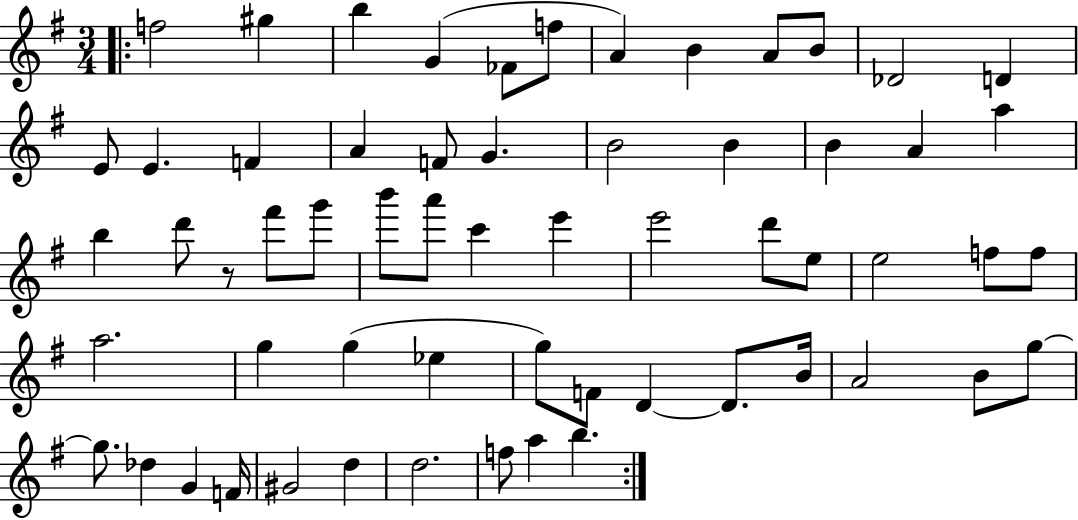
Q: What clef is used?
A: treble